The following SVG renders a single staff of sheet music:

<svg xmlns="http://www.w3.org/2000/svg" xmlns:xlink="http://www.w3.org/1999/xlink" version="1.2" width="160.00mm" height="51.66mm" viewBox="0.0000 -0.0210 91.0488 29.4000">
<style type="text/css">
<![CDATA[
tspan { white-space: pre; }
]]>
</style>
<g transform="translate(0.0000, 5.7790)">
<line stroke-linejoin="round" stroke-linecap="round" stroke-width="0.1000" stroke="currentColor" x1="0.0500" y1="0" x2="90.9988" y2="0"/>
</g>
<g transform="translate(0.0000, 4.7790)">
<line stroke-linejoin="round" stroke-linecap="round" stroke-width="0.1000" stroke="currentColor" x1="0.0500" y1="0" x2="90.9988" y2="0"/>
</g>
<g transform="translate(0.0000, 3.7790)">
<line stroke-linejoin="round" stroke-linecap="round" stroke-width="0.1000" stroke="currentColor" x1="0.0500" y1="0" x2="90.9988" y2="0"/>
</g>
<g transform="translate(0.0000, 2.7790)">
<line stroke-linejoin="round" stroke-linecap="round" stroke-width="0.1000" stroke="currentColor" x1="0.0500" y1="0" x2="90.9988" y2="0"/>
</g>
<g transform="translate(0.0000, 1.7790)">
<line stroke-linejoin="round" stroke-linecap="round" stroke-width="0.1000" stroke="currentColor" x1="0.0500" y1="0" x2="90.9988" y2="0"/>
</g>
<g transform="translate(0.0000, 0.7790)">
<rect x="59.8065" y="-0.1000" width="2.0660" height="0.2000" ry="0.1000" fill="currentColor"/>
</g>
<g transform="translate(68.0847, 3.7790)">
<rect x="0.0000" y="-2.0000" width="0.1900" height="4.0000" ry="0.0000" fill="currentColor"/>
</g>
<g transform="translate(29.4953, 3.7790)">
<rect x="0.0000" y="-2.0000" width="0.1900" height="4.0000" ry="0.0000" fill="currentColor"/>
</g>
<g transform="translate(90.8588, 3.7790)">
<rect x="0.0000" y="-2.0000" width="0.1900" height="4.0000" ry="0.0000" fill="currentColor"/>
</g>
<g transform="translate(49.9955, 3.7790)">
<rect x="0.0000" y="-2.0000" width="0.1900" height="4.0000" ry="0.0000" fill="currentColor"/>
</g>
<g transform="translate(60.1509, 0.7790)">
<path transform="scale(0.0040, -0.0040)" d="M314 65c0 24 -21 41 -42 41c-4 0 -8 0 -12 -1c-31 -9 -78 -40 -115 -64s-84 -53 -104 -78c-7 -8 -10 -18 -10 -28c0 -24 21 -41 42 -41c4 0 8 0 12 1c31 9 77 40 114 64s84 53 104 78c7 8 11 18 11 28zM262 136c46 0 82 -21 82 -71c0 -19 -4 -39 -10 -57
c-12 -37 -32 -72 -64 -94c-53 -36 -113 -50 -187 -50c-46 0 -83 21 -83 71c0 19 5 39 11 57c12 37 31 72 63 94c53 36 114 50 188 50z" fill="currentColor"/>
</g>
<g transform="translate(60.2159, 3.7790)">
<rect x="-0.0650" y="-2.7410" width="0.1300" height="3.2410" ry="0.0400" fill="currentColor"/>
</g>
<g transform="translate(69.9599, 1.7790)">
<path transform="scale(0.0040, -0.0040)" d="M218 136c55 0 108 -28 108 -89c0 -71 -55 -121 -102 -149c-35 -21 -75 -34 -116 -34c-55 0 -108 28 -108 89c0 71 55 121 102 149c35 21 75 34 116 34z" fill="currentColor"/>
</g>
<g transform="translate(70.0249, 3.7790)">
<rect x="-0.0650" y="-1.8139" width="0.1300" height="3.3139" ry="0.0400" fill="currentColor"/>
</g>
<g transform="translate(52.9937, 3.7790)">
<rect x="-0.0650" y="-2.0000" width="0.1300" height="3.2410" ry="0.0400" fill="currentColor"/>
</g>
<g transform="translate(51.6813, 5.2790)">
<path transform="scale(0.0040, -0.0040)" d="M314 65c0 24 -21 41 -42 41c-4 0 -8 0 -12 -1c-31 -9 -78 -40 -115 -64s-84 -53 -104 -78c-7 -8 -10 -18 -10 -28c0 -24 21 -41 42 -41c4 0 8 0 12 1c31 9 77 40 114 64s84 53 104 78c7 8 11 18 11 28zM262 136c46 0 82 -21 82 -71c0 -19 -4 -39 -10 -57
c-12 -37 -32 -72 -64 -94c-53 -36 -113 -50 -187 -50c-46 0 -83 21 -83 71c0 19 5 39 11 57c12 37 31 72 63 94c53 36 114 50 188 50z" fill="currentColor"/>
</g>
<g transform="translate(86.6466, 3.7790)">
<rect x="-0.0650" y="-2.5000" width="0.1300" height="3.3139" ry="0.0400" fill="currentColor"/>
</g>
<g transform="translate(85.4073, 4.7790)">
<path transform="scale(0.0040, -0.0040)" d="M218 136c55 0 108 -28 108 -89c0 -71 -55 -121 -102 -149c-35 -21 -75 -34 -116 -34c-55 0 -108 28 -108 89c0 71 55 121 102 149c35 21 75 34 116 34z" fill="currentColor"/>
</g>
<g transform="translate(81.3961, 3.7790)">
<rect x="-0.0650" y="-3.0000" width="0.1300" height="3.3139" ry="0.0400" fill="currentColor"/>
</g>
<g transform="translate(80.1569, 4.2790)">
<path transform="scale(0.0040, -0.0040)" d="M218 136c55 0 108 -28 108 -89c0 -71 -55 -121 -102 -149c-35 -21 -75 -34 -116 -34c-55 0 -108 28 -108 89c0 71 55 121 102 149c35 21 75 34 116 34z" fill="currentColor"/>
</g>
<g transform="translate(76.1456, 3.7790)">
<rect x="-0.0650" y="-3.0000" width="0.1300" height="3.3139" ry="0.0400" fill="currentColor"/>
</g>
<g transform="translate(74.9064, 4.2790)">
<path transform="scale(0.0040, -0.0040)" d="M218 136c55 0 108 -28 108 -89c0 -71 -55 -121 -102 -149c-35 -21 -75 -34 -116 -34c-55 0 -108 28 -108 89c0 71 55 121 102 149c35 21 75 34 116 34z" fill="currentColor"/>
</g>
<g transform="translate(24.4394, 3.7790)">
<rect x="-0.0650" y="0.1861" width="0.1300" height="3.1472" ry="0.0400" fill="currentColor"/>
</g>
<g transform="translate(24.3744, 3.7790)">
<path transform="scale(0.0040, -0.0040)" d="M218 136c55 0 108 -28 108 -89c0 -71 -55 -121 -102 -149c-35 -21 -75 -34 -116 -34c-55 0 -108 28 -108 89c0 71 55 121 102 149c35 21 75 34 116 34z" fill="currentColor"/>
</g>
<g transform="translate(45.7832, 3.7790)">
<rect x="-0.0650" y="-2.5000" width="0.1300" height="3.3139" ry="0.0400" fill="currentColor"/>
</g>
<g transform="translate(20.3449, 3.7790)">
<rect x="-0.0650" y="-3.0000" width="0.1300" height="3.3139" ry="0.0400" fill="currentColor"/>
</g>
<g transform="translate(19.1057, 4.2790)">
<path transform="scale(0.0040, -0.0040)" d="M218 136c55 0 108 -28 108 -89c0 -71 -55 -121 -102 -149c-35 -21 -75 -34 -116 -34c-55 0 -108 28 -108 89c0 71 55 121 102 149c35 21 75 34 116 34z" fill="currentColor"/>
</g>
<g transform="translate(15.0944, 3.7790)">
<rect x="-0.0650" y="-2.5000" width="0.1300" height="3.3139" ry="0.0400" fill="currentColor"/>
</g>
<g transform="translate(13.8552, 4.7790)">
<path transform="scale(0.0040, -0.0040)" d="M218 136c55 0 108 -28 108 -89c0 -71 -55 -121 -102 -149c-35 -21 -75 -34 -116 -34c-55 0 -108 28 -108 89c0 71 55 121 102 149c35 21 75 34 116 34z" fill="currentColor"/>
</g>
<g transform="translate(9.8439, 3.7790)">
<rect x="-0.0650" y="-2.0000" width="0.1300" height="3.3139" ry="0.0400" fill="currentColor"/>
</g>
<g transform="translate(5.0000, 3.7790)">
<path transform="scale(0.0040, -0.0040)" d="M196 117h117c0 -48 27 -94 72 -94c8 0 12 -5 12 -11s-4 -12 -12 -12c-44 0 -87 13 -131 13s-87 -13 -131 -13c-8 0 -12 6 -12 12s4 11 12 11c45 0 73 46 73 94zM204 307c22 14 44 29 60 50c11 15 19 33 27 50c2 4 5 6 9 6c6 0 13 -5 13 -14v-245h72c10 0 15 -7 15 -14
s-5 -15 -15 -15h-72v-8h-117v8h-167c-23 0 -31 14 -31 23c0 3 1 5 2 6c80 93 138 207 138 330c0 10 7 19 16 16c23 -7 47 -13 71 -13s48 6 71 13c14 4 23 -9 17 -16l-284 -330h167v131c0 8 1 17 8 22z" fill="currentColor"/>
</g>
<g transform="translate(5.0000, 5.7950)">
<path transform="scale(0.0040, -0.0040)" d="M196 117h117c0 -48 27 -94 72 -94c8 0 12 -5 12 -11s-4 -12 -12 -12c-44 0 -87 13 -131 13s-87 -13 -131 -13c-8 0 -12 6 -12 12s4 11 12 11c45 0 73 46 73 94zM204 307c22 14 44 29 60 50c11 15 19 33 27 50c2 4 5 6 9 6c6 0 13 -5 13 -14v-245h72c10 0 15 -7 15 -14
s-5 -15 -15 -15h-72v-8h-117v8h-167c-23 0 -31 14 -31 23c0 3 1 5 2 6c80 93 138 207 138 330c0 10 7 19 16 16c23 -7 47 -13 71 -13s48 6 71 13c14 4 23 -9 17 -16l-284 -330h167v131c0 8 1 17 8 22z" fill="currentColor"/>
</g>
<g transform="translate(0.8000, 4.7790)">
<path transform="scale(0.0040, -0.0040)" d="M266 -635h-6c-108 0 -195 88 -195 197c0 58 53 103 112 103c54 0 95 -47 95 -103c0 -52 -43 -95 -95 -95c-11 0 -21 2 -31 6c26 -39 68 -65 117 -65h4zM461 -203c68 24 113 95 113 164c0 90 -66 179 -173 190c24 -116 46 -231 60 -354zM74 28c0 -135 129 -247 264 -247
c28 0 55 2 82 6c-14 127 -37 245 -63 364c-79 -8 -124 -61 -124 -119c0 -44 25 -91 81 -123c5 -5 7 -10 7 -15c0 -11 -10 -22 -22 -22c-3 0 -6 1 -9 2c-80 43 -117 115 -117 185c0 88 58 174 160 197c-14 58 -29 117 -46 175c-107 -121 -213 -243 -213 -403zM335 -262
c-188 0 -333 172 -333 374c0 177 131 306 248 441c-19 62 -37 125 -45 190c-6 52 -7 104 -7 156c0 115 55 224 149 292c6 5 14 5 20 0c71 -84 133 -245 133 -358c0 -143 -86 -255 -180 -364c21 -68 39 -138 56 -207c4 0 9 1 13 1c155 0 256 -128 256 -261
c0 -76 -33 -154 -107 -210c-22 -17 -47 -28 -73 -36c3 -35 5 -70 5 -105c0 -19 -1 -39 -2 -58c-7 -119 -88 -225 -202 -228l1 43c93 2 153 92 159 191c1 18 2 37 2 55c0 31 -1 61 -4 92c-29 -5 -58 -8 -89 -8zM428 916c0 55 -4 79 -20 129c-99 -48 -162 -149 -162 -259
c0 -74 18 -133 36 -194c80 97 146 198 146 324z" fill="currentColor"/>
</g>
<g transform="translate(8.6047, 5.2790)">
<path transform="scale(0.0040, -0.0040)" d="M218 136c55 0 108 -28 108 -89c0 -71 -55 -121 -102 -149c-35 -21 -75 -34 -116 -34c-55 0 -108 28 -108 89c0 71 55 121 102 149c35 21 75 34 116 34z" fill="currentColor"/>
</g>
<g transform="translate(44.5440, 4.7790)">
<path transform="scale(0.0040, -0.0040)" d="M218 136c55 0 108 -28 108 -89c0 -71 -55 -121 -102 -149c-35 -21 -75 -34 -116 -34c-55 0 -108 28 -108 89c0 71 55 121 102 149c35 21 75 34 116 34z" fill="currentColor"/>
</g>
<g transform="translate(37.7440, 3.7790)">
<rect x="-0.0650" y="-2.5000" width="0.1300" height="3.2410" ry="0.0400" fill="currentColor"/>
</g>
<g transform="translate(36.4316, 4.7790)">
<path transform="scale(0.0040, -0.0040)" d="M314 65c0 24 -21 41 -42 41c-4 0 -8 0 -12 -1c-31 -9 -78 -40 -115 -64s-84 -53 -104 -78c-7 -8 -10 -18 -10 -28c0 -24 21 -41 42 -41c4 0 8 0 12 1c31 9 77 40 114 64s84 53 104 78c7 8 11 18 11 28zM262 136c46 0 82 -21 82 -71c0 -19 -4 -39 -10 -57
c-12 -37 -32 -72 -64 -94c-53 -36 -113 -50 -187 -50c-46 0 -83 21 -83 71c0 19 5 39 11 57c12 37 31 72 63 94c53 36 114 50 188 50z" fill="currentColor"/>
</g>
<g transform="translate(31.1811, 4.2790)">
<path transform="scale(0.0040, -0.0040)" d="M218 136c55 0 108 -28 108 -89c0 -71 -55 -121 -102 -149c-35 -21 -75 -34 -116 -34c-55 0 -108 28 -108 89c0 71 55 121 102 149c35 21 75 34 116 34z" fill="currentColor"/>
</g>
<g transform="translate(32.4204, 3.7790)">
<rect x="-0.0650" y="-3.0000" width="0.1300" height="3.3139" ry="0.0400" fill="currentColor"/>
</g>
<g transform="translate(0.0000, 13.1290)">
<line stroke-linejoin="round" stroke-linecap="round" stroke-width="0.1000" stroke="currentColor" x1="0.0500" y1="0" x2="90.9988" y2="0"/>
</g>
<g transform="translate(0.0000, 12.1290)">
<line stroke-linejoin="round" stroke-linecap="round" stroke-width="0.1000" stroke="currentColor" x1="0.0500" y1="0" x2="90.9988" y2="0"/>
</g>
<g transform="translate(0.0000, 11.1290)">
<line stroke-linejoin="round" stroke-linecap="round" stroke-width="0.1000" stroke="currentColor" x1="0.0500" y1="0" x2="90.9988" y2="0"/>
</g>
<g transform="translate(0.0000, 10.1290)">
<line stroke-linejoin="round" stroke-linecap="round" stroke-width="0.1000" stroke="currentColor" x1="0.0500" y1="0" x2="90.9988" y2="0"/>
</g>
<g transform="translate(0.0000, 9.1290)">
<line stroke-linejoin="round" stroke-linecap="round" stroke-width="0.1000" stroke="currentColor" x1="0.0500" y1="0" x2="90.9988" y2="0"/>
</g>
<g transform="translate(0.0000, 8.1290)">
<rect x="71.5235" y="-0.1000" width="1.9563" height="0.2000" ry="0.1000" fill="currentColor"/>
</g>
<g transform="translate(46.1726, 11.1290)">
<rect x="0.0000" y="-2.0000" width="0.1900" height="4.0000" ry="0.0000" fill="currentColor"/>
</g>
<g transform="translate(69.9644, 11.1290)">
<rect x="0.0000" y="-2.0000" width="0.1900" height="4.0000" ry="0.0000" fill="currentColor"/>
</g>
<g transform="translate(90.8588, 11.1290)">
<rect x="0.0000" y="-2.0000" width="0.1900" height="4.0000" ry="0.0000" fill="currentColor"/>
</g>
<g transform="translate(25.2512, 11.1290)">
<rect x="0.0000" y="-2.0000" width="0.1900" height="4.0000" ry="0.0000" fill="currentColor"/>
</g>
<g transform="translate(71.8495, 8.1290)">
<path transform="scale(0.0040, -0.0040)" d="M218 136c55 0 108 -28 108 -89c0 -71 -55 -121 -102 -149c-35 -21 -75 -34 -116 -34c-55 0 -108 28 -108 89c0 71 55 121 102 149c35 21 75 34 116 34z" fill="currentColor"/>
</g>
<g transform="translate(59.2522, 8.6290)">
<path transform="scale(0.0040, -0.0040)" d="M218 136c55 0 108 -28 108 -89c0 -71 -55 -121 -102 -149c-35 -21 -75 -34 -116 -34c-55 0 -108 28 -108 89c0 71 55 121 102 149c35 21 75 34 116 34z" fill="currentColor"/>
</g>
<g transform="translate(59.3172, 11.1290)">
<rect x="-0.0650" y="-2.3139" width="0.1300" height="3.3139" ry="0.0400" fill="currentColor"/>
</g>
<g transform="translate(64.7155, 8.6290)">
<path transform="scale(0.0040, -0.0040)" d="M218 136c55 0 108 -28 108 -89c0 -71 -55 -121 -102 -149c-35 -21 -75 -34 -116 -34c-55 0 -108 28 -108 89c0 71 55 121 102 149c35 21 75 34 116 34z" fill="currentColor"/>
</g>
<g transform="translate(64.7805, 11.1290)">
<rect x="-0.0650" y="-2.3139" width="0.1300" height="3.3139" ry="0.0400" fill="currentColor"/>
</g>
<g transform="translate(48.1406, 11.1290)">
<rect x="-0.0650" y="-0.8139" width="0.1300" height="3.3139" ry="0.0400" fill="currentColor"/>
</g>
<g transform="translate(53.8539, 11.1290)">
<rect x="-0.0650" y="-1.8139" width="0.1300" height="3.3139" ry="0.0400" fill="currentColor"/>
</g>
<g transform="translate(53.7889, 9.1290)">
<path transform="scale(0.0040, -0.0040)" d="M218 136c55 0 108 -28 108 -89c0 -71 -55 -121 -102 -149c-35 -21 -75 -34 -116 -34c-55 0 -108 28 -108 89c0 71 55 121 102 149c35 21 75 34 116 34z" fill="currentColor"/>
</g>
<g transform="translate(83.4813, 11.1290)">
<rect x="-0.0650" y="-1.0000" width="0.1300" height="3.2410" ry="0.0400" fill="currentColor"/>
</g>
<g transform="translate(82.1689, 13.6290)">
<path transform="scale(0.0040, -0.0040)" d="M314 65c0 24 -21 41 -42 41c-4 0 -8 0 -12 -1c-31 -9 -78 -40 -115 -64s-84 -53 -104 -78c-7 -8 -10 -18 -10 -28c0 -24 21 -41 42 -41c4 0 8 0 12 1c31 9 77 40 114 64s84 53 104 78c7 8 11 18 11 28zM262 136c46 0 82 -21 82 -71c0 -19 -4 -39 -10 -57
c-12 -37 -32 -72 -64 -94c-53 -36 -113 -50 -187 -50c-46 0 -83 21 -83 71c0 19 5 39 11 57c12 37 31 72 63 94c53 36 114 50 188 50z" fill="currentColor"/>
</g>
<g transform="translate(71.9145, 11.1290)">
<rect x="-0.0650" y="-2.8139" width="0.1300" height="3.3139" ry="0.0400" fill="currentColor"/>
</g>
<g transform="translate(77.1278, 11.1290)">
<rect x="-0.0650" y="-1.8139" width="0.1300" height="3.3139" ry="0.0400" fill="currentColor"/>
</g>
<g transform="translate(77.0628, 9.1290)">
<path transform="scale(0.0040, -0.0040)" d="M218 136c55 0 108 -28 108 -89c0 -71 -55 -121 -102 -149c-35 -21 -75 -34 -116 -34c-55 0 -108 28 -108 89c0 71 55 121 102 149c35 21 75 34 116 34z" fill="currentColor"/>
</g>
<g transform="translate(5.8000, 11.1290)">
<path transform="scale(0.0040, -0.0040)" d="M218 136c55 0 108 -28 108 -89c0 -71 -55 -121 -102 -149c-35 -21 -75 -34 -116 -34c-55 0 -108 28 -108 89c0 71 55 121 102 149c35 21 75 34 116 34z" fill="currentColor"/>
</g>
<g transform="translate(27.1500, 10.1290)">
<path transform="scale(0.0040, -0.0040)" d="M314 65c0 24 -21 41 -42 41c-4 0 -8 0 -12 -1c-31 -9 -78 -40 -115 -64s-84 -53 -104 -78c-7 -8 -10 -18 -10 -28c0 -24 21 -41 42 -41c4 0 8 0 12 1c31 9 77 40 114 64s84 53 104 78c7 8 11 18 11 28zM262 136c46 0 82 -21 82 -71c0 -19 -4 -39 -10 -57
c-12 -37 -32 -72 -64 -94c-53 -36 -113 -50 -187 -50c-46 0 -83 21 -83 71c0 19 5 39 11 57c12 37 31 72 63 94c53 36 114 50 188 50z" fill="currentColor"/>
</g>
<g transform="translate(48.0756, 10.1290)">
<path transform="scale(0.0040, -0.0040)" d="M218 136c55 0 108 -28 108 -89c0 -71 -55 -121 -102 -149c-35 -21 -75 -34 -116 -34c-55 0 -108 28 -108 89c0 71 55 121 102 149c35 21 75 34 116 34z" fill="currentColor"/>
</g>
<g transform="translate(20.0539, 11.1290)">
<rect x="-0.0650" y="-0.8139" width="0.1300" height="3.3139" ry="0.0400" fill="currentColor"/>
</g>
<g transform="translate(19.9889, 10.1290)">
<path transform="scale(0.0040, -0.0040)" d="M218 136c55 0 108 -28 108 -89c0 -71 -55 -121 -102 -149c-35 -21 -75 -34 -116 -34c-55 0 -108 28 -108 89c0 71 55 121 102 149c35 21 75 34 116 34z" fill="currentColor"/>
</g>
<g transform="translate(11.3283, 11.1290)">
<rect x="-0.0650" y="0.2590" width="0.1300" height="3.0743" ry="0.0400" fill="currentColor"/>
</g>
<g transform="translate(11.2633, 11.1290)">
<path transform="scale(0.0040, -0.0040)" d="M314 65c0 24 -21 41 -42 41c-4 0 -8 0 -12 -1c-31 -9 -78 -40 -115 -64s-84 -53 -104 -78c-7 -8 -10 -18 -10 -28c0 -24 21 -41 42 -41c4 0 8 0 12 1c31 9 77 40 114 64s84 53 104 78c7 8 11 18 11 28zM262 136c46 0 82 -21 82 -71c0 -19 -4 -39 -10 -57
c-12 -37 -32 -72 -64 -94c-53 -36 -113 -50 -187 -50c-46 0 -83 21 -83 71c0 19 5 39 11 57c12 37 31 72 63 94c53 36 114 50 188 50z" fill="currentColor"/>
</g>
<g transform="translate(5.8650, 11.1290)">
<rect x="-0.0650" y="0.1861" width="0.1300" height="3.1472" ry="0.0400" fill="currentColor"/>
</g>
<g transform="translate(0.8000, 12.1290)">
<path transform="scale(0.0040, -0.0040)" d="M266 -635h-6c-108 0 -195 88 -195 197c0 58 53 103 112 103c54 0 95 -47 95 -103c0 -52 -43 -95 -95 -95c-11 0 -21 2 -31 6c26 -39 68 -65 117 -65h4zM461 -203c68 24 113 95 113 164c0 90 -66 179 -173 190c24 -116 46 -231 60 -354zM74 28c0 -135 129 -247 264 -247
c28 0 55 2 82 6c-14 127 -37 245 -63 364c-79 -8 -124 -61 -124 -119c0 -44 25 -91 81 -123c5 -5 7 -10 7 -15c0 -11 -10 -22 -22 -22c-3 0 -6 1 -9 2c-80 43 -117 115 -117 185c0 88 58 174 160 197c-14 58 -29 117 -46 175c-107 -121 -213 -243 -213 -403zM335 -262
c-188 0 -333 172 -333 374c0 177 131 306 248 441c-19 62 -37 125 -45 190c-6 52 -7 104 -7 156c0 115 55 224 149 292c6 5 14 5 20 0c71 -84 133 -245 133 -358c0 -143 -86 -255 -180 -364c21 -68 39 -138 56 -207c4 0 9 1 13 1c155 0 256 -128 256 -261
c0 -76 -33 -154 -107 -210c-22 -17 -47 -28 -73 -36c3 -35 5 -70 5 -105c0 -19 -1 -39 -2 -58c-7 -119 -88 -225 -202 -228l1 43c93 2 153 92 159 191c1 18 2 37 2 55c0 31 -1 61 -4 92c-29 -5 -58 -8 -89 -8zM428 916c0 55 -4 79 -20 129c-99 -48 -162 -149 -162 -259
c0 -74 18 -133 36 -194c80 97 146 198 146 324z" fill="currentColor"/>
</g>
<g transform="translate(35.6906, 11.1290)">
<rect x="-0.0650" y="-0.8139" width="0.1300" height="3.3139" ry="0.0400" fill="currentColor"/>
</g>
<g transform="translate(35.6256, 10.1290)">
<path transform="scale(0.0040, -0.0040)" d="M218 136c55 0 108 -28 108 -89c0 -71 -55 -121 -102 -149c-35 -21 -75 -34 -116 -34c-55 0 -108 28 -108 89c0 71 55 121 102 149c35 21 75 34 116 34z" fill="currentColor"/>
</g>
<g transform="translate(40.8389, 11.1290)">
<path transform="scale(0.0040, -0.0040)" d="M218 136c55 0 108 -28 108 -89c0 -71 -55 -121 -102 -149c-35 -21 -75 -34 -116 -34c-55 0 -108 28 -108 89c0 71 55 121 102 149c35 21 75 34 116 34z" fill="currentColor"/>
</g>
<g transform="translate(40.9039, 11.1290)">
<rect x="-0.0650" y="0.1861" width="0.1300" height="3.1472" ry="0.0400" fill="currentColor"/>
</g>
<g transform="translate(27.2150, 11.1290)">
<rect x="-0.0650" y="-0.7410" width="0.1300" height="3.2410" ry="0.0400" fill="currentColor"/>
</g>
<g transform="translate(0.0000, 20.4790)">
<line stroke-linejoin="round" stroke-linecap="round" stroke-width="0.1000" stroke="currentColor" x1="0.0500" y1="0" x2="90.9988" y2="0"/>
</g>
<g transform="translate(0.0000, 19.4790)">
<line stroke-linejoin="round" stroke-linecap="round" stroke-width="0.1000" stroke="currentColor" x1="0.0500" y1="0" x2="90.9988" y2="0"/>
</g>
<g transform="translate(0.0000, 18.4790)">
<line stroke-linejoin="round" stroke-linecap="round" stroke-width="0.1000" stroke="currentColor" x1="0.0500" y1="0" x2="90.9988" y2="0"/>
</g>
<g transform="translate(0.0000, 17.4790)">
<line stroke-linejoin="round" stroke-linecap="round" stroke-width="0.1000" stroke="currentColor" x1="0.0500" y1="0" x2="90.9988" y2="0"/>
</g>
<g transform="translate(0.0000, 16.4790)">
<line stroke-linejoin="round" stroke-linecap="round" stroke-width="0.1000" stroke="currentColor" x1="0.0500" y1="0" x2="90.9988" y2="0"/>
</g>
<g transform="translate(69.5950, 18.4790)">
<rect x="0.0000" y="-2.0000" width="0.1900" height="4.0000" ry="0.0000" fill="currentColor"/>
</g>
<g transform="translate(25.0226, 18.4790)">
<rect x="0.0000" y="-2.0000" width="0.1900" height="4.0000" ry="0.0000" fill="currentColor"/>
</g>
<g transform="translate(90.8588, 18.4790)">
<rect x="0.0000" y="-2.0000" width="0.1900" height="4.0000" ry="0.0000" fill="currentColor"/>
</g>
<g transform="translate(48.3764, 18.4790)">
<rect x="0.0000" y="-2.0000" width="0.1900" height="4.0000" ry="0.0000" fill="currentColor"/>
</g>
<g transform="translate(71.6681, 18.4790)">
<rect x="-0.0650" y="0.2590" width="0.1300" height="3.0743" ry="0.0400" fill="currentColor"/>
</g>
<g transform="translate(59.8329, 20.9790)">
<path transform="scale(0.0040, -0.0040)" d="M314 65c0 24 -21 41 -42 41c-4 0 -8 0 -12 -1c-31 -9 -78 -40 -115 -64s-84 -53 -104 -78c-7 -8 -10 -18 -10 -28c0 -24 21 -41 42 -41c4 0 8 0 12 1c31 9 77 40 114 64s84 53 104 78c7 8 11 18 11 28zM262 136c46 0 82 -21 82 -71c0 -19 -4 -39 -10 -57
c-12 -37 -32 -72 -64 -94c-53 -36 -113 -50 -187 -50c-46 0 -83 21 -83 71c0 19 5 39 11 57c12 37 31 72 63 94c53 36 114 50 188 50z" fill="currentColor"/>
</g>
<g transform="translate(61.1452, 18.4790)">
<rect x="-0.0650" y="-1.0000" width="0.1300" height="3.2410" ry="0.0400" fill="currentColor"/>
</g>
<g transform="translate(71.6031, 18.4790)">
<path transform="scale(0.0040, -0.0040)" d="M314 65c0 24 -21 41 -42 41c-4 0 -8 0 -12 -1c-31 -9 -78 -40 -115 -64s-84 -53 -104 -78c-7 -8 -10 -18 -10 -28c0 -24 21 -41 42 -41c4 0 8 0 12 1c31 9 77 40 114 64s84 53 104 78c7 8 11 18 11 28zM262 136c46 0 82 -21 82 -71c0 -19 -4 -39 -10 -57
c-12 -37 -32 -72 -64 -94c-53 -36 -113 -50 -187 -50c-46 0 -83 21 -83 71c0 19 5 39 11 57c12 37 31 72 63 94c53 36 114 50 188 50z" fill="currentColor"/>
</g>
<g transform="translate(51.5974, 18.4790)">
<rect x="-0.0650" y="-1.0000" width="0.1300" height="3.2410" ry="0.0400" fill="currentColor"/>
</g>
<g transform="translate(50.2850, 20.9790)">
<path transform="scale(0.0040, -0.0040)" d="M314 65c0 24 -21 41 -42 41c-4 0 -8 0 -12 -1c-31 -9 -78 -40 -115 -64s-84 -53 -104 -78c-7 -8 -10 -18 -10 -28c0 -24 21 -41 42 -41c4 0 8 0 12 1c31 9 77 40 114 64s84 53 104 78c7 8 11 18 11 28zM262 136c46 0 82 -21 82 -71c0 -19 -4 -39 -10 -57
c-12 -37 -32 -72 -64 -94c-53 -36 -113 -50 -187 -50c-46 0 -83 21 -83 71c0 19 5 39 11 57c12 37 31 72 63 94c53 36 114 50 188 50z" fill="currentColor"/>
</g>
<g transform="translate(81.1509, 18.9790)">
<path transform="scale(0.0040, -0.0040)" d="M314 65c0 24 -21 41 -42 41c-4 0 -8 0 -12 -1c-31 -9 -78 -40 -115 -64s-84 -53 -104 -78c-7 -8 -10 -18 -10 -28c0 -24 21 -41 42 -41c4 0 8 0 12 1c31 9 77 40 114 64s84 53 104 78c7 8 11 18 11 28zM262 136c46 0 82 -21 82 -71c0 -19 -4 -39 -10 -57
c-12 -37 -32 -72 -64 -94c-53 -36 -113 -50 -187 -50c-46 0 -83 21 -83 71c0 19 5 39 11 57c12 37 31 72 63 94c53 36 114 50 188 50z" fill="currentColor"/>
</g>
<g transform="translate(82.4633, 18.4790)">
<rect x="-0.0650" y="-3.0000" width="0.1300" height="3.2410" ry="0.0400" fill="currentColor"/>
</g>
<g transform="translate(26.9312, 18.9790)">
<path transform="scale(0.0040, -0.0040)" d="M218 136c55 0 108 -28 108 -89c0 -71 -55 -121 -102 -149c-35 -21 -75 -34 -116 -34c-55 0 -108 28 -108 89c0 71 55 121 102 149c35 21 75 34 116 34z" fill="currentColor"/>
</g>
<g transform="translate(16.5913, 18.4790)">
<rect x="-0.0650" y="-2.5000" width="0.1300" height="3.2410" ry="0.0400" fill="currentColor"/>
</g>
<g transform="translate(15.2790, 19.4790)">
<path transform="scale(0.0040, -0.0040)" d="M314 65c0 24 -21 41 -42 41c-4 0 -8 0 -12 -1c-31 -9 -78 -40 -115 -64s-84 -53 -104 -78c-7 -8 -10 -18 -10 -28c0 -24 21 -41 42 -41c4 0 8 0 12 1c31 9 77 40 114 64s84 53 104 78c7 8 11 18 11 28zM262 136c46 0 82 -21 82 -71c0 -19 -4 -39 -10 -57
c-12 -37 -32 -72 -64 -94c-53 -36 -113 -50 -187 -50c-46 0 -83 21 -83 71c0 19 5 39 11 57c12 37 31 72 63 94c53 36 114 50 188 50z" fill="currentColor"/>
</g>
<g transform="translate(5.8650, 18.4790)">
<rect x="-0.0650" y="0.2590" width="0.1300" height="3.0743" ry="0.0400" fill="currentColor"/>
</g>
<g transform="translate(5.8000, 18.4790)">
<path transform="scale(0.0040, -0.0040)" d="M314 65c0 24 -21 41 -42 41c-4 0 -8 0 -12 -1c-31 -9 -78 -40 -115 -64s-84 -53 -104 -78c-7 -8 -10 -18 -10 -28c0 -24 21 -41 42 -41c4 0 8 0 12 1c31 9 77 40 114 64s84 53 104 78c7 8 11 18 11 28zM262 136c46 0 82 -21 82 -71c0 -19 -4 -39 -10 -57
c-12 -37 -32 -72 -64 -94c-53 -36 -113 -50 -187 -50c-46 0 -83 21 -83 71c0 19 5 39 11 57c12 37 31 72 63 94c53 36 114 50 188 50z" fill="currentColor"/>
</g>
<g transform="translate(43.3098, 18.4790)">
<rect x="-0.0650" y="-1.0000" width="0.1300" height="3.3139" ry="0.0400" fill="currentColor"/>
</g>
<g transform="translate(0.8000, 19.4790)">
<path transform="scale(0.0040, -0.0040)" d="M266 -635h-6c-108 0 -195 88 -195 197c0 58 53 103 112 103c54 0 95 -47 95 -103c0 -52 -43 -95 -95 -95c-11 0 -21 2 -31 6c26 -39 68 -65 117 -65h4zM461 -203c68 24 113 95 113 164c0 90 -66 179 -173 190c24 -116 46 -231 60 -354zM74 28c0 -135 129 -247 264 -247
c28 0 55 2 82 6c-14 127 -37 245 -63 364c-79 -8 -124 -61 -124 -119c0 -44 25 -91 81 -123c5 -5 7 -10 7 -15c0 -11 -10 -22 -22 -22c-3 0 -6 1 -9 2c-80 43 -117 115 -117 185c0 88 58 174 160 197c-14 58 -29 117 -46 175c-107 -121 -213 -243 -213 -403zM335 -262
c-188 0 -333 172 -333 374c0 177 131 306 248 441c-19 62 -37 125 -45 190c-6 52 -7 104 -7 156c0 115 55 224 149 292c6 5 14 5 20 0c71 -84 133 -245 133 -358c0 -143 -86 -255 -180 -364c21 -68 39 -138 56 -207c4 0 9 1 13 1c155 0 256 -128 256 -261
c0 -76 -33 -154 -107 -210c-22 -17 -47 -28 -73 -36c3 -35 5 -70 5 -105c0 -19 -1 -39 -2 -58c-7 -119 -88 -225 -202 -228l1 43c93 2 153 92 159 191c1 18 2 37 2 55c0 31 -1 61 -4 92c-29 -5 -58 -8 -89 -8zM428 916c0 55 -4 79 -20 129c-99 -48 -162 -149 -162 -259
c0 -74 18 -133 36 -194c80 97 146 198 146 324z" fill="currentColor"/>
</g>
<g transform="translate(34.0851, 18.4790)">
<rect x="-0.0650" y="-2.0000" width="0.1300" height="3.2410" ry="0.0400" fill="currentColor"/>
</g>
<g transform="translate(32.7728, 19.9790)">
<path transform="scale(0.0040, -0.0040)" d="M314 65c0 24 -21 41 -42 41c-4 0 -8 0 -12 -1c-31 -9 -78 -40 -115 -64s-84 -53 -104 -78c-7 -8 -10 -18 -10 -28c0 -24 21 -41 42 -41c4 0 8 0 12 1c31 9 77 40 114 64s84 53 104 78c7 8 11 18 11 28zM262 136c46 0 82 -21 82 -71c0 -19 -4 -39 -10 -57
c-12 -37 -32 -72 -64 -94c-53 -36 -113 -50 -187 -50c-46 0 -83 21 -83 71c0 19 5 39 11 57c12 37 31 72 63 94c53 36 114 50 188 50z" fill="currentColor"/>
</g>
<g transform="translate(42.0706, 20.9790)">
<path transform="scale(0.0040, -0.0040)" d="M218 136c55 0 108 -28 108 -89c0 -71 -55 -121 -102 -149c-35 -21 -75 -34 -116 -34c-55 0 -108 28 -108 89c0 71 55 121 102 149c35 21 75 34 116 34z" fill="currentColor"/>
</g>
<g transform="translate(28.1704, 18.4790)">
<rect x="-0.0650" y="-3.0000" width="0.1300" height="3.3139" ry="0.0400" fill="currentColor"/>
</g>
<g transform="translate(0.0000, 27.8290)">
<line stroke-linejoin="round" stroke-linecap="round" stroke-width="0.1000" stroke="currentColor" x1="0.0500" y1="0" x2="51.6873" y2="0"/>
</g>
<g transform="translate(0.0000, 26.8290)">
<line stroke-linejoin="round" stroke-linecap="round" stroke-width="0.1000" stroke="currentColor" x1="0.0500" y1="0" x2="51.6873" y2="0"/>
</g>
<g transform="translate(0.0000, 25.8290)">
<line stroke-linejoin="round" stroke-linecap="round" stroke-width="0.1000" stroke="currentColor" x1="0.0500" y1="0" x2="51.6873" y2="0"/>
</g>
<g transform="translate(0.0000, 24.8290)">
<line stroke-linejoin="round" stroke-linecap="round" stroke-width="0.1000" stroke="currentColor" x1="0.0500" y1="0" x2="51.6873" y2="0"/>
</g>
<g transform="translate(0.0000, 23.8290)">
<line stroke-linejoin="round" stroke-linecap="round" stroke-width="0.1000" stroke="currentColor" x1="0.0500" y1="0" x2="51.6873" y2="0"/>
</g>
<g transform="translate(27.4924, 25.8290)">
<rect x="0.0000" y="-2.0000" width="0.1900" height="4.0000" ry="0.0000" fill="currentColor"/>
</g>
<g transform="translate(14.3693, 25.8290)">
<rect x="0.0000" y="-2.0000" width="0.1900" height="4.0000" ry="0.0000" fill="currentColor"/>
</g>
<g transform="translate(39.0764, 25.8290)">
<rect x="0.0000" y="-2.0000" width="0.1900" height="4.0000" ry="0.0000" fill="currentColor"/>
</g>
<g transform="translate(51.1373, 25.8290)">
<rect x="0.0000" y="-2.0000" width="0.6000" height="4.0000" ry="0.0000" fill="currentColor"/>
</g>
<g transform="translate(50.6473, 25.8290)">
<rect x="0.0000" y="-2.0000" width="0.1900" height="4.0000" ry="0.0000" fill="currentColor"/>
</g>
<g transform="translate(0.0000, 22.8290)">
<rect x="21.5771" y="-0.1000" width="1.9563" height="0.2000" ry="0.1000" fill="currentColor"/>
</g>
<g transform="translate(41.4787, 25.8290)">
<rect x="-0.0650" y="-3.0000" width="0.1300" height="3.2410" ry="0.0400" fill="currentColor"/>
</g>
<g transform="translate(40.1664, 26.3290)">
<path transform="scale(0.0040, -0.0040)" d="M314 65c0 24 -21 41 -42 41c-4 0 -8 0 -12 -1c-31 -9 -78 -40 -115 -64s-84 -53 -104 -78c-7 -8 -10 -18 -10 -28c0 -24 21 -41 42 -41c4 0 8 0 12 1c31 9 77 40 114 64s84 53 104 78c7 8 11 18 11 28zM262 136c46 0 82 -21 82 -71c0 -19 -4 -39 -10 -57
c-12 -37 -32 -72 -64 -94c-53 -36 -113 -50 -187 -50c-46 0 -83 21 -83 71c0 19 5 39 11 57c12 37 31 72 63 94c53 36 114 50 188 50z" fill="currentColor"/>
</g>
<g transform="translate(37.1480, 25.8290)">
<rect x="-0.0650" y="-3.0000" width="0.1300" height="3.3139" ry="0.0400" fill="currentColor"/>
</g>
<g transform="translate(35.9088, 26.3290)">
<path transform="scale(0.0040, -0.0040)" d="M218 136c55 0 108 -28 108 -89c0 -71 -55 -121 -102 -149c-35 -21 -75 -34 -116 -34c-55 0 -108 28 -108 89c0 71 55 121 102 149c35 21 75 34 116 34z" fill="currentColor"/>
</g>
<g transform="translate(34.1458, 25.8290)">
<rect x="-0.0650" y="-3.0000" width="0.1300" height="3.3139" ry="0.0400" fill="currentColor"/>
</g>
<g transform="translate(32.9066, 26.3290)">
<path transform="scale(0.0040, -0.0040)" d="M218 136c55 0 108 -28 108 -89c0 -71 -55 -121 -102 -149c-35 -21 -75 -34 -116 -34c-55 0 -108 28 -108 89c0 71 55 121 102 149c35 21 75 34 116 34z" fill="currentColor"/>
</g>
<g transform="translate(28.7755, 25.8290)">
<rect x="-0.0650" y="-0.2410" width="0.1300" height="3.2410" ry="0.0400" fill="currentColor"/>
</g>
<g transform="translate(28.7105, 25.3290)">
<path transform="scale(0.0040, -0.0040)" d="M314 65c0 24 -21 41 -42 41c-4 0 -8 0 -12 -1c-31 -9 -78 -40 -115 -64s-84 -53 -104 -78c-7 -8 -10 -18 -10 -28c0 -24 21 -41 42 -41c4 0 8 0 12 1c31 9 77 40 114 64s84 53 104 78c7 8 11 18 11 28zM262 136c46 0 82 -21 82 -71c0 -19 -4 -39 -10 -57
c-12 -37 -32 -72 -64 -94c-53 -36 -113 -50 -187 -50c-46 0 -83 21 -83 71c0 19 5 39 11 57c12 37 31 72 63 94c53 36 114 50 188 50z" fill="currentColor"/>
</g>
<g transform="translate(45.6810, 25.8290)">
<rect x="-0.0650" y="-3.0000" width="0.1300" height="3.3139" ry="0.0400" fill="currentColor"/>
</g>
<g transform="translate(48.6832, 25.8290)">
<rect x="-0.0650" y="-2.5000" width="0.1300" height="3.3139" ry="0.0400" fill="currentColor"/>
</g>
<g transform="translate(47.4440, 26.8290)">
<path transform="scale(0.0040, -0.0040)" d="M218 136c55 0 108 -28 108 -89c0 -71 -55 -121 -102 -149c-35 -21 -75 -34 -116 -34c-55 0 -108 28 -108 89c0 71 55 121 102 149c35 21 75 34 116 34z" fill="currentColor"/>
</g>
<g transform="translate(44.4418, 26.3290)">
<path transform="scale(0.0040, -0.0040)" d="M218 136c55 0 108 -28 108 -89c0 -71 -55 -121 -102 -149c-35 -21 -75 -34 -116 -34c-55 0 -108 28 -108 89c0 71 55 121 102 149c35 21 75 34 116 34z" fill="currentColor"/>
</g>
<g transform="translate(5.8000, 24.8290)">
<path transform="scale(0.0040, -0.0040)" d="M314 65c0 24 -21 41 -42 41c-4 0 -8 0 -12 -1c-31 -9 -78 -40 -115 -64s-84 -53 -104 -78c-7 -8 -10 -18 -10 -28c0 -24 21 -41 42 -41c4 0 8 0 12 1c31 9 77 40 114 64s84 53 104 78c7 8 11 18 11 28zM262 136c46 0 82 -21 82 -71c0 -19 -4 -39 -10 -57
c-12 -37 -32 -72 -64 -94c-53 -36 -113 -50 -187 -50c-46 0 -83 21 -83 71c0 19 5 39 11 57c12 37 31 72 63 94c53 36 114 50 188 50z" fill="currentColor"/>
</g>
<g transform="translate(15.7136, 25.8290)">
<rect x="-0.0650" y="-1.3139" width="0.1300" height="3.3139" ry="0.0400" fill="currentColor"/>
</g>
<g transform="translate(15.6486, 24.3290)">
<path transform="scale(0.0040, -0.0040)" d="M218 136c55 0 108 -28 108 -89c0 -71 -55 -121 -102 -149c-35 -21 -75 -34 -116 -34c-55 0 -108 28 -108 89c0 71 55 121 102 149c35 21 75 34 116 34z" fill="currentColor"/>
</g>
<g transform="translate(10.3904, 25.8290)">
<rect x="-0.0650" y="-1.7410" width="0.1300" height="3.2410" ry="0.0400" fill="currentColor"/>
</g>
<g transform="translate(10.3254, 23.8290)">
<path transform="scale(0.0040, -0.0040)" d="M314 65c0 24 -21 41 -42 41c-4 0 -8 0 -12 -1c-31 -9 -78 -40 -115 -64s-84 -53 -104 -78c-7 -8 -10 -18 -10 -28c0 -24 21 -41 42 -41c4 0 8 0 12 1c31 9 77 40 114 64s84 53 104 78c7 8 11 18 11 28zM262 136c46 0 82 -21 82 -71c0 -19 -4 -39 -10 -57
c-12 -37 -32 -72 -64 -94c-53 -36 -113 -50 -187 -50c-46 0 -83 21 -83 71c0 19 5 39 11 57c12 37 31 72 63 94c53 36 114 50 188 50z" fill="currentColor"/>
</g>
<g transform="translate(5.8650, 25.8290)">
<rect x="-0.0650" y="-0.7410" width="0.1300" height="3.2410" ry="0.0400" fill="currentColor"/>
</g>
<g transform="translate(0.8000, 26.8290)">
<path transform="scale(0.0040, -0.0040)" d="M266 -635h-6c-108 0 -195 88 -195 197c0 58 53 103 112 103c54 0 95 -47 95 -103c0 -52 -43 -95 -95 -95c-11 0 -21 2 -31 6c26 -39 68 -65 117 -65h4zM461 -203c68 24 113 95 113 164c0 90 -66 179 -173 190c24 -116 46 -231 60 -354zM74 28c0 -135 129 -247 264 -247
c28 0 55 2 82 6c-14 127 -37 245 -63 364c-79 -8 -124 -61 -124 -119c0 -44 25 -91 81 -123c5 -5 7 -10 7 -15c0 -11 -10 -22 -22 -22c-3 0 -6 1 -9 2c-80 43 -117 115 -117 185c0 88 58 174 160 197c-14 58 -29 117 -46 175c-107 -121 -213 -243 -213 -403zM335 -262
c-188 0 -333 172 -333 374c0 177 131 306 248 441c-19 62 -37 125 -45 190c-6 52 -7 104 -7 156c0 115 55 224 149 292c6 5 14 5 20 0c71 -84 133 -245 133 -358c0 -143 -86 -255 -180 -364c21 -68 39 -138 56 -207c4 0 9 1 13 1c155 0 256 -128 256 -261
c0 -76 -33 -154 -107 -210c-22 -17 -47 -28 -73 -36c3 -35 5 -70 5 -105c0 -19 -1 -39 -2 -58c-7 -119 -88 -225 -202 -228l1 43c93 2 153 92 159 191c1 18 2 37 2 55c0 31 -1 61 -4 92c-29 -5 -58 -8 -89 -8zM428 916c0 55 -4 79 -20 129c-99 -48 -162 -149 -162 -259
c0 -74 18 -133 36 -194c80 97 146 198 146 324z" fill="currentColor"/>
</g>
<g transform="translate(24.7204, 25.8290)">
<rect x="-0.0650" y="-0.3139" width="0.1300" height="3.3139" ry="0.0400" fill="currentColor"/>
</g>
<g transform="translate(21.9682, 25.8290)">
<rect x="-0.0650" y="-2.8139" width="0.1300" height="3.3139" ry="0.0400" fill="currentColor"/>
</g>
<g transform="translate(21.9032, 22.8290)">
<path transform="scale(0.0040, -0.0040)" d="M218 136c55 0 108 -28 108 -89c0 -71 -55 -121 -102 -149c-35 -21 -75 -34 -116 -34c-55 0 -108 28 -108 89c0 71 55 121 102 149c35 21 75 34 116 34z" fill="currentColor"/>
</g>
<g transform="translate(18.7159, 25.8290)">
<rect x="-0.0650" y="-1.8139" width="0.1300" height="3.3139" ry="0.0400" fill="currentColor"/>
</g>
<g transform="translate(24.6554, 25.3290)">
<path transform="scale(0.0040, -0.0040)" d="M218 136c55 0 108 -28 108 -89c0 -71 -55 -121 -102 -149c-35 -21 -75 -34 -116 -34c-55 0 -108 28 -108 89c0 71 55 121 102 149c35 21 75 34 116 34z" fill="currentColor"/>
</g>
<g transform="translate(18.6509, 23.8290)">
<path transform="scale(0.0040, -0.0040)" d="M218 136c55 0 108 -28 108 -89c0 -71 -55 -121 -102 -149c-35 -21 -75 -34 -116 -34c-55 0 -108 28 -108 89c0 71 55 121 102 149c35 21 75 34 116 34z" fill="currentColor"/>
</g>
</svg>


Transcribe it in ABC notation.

X:1
T:
M:4/4
L:1/8
K:C
F2 G2 A2 B2 | A2 G4 G2 | F4 a4 | f2 A2 A2 G2 |
B2 B4 d2 | d4 d2 B2 | d2 f2 g2 g2 | a2 f2 D4 |
B4 G4 | A2 F4 D2 | D4 D4 | B4 A4 |
d4 f4 | e2 f2 a2 c2 | c4 A2 A2 | A4 A2 G2 |]